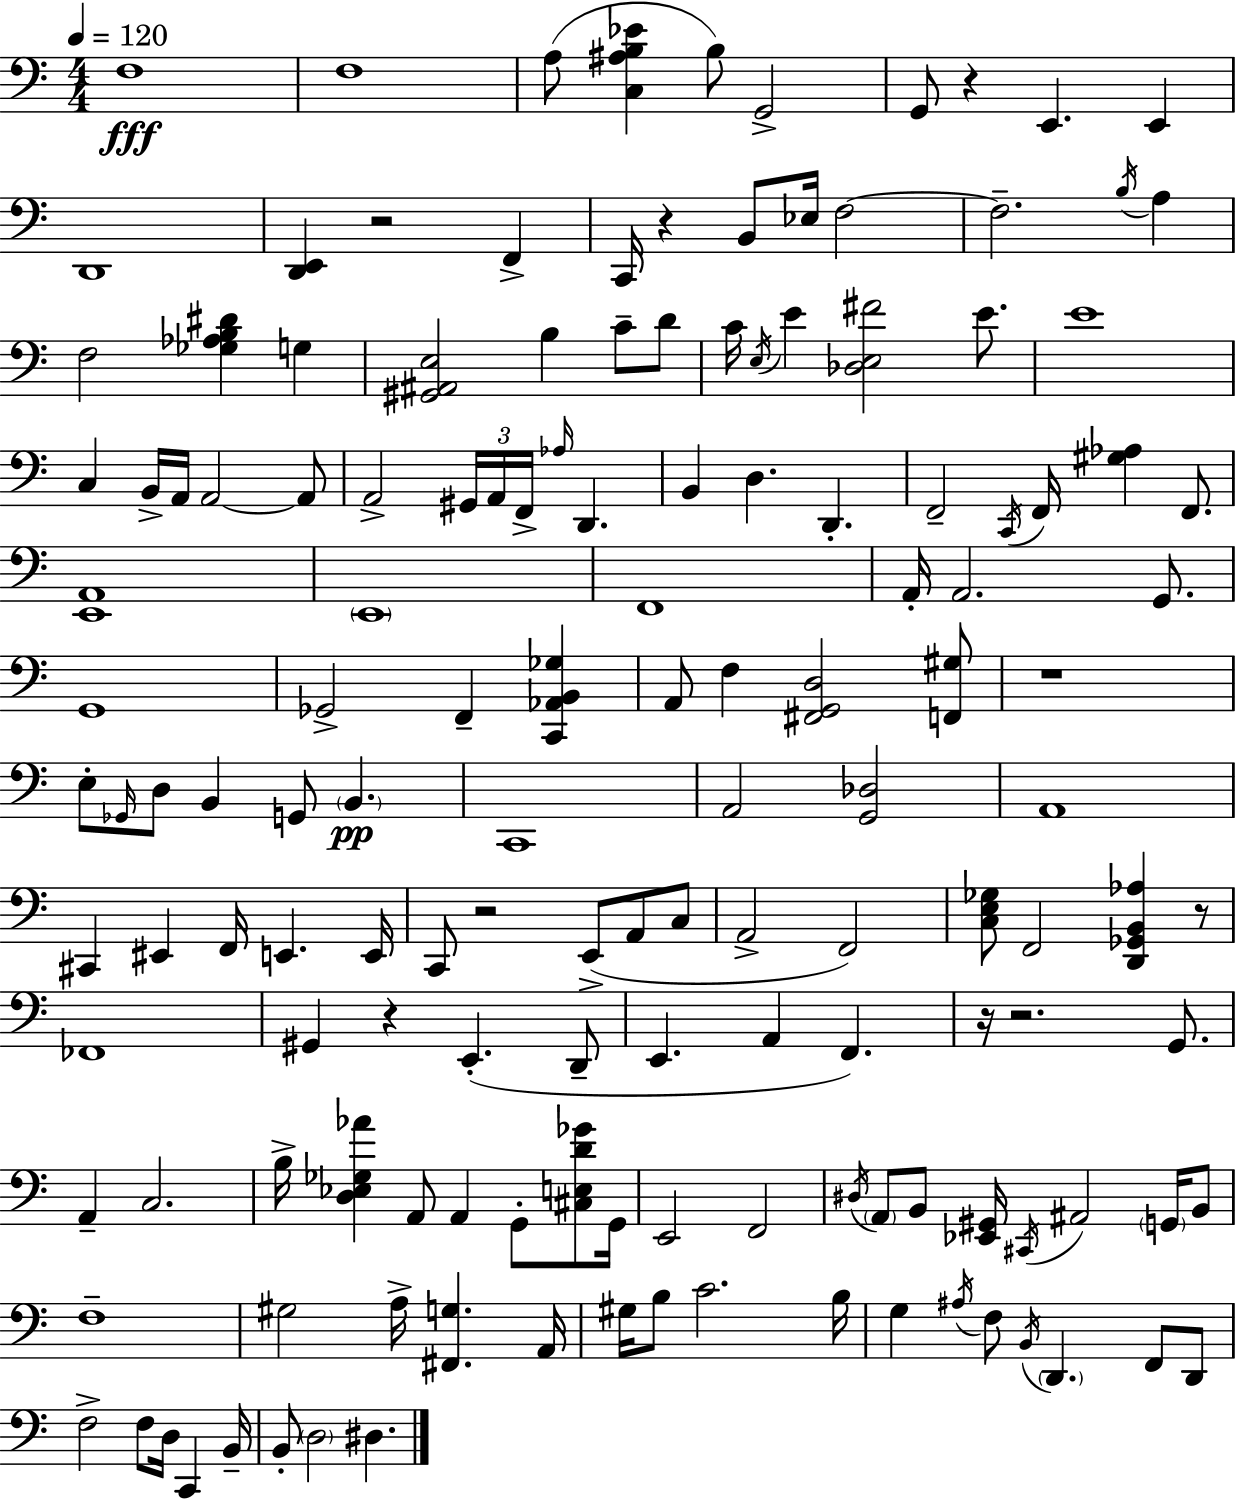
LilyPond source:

{
  \clef bass
  \numericTimeSignature
  \time 4/4
  \key c \major
  \tempo 4 = 120
  f1\fff | f1 | a8( <c ais b ees'>4 b8) g,2-> | g,8 r4 e,4. e,4 | \break d,1 | <d, e,>4 r2 f,4-> | c,16 r4 b,8 ees16 f2~ | f2.-- \acciaccatura { b16 } a4 | \break f2 <ges aes b dis'>4 g4 | <gis, ais, e>2 b4 c'8-- d'8 | c'16 \acciaccatura { e16 } e'4 <des e fis'>2 e'8. | e'1 | \break c4 b,16-> a,16 a,2~ a,8 | a,2-> \tuplet 3/2 { gis,16 a,16 f,16-> } \grace { aes16 } d,4. | b,4 d4. d,4.-. | f,2-- \acciaccatura { c,16 } f,16 <gis aes>4 f,8. | \break <e, a,>1 | \parenthesize e,1 | f,1 | a,16-. a,2. g,8. | \break g,1 | ges,2-> f,4-- <c, aes, b, ges>4 | a,8 f4 <fis, g, d>2 <f, gis>8 | r1 | \break e8-. \grace { ges,16 } d8 b,4 g,8 \parenthesize b,4.\pp | c,1 | a,2 <g, des>2 | a,1 | \break cis,4 eis,4 f,16 e,4. e,16 | c,8 r2 e,8->( a,8 c8 | a,2-> f,2) | <c e ges>8 f,2 <d, ges, b, aes>4 r8 | \break fes,1 | gis,4 r4 e,4.-.( d,8-- | e,4. a,4 f,4.) | r16 r2. g,8. | \break a,4-- c2. | b16-> <d ees ges aes'>4 a,8 a,4 g,8-. <cis e d' ges'>8 g,16 | e,2 f,2 | \acciaccatura { dis16 } \parenthesize a,8 b,8 <ees, gis,>16 \acciaccatura { cis,16 } ais,2 \parenthesize g,16 b,8 | \break f1-- | gis2 a16-> <fis, g>4. a,16 | gis16 b8 c'2. b16 | g4 \acciaccatura { ais16 } f8 \acciaccatura { b,16 } \parenthesize d,4. f,8 d,8 | \break f2-> f8 d16 c,4 b,16-- | b,8-. \parenthesize d2 dis4. | \bar "|."
}